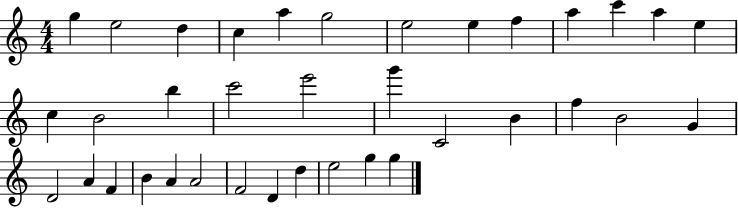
{
  \clef treble
  \numericTimeSignature
  \time 4/4
  \key c \major
  g''4 e''2 d''4 | c''4 a''4 g''2 | e''2 e''4 f''4 | a''4 c'''4 a''4 e''4 | \break c''4 b'2 b''4 | c'''2 e'''2 | g'''4 c'2 b'4 | f''4 b'2 g'4 | \break d'2 a'4 f'4 | b'4 a'4 a'2 | f'2 d'4 d''4 | e''2 g''4 g''4 | \break \bar "|."
}